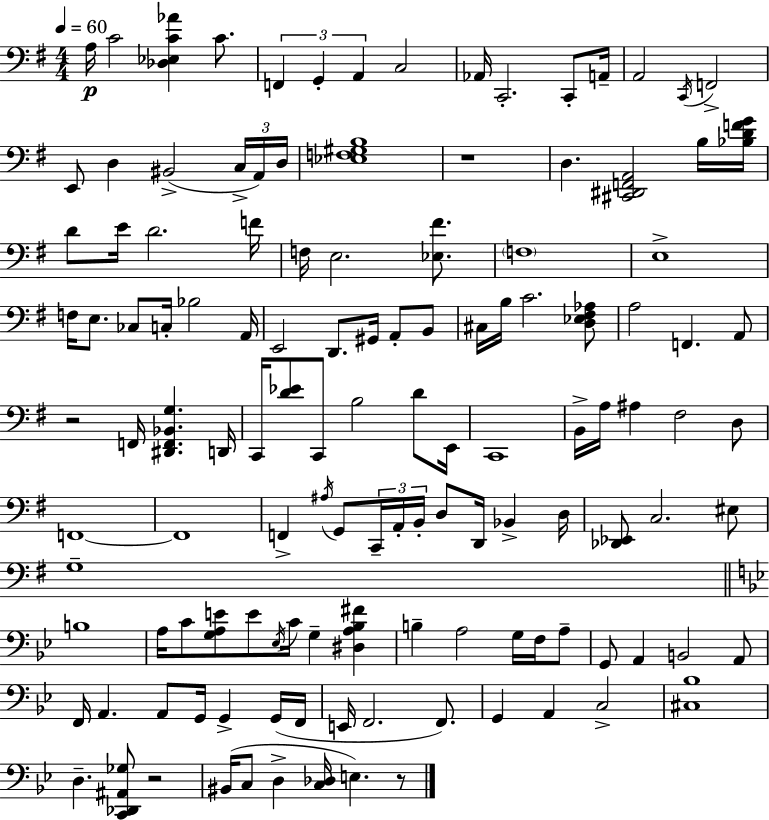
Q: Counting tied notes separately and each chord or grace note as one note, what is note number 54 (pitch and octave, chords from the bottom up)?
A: F2